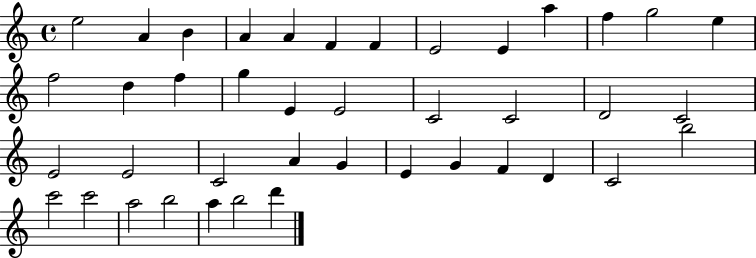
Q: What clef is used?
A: treble